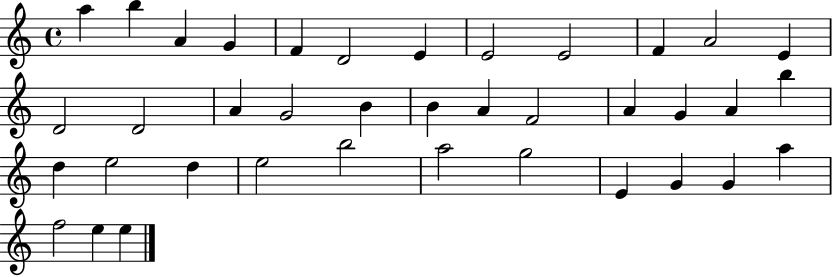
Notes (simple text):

A5/q B5/q A4/q G4/q F4/q D4/h E4/q E4/h E4/h F4/q A4/h E4/q D4/h D4/h A4/q G4/h B4/q B4/q A4/q F4/h A4/q G4/q A4/q B5/q D5/q E5/h D5/q E5/h B5/h A5/h G5/h E4/q G4/q G4/q A5/q F5/h E5/q E5/q